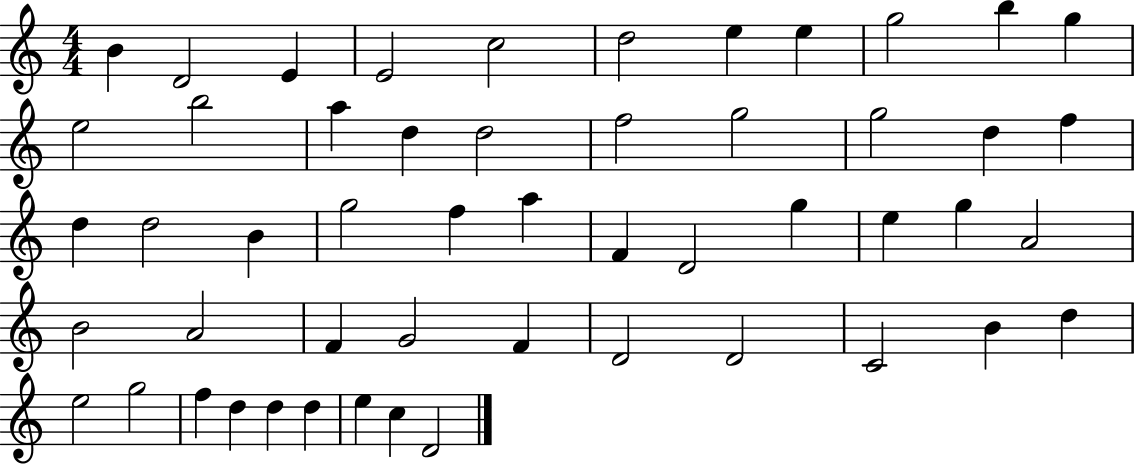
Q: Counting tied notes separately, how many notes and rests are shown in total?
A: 52